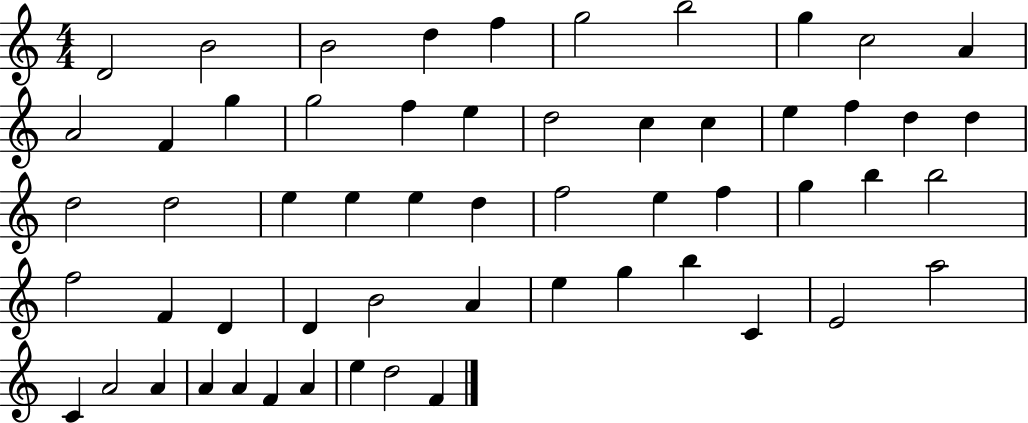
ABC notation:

X:1
T:
M:4/4
L:1/8
K:C
D4 B4 | B4 d2 f2 | g4 b4 | g2 c4 A2 |
A4 F2 g2 | g4 f2 e2 | d4 c2 c2 | e2 f2 d2 d2 |
d4 d4 | e2 e2 e2 d2 | f4 e2 f2 | g2 b2 b4 |
f4 F2 D2 | D2 B4 A2 | e2 g2 b2 C2 | E4 a4 |
C2 A4 A2 | A2 A2 F2 A2 | e2 d4 F2 |]